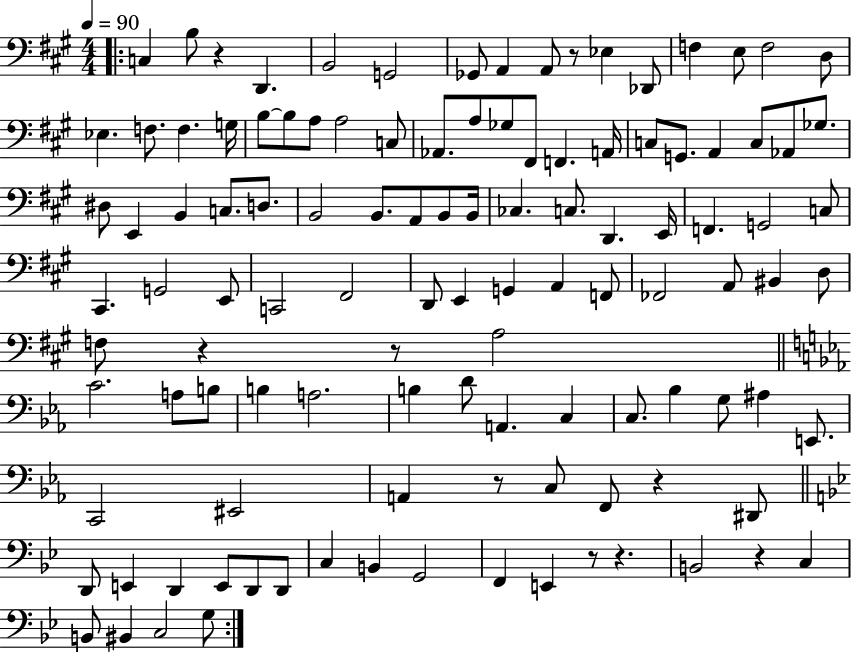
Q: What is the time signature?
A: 4/4